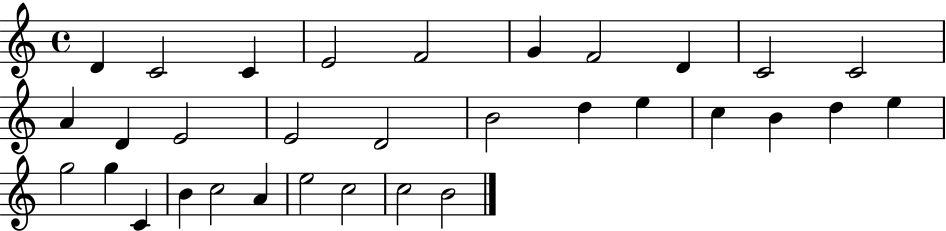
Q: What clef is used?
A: treble